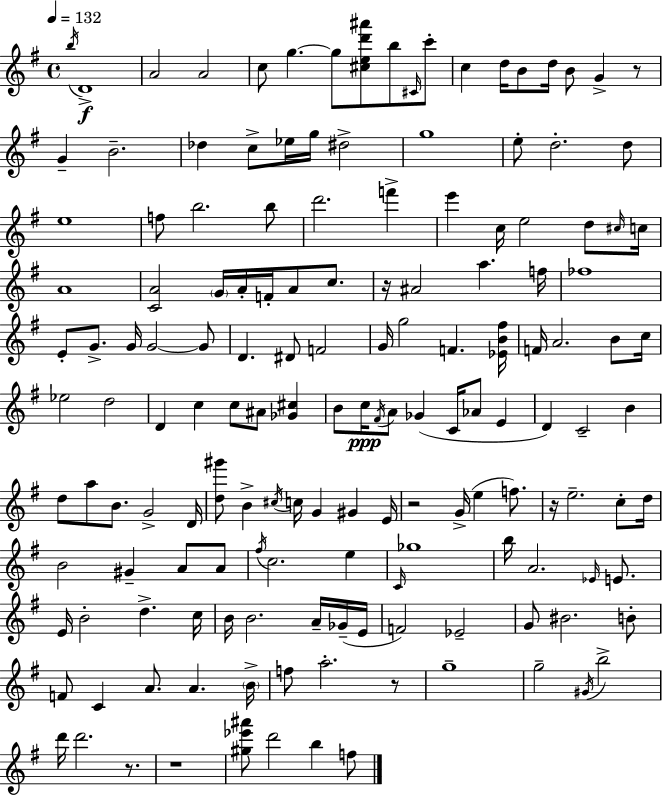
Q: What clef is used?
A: treble